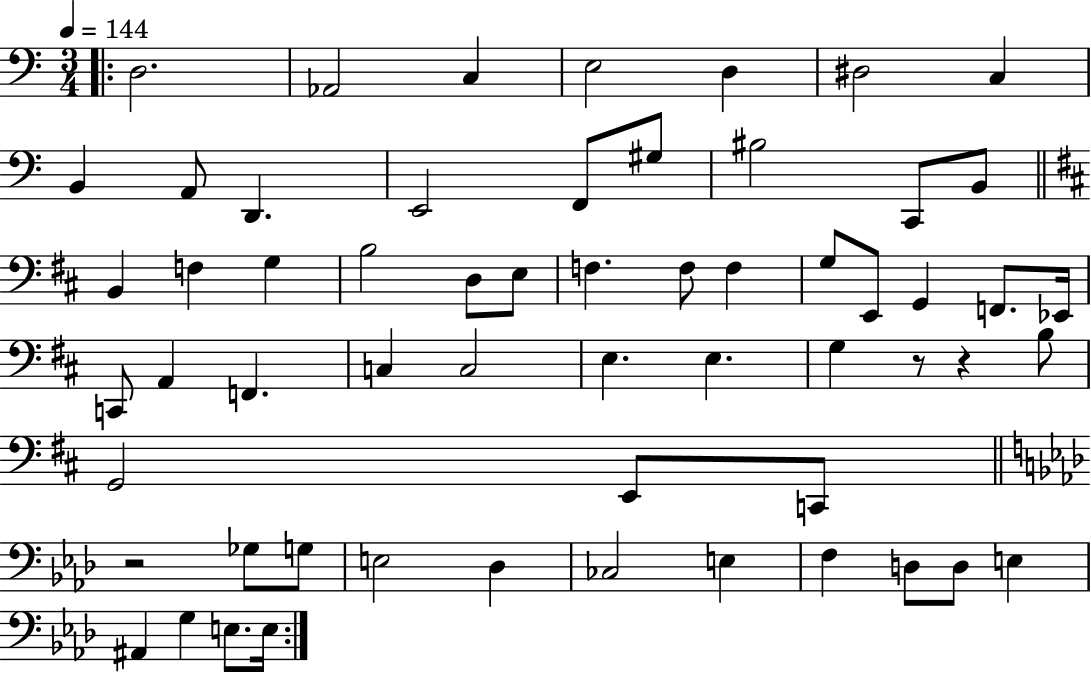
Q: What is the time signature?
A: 3/4